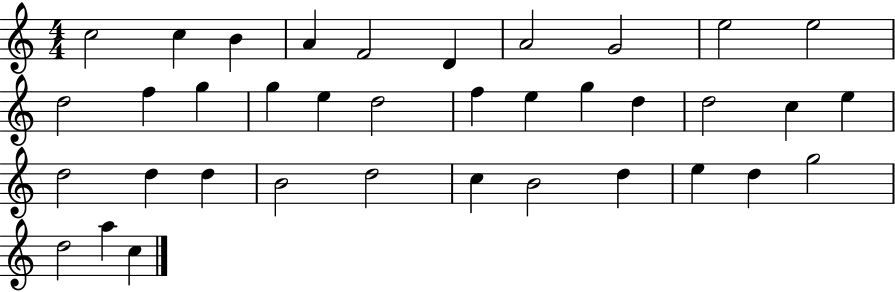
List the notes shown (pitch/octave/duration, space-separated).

C5/h C5/q B4/q A4/q F4/h D4/q A4/h G4/h E5/h E5/h D5/h F5/q G5/q G5/q E5/q D5/h F5/q E5/q G5/q D5/q D5/h C5/q E5/q D5/h D5/q D5/q B4/h D5/h C5/q B4/h D5/q E5/q D5/q G5/h D5/h A5/q C5/q